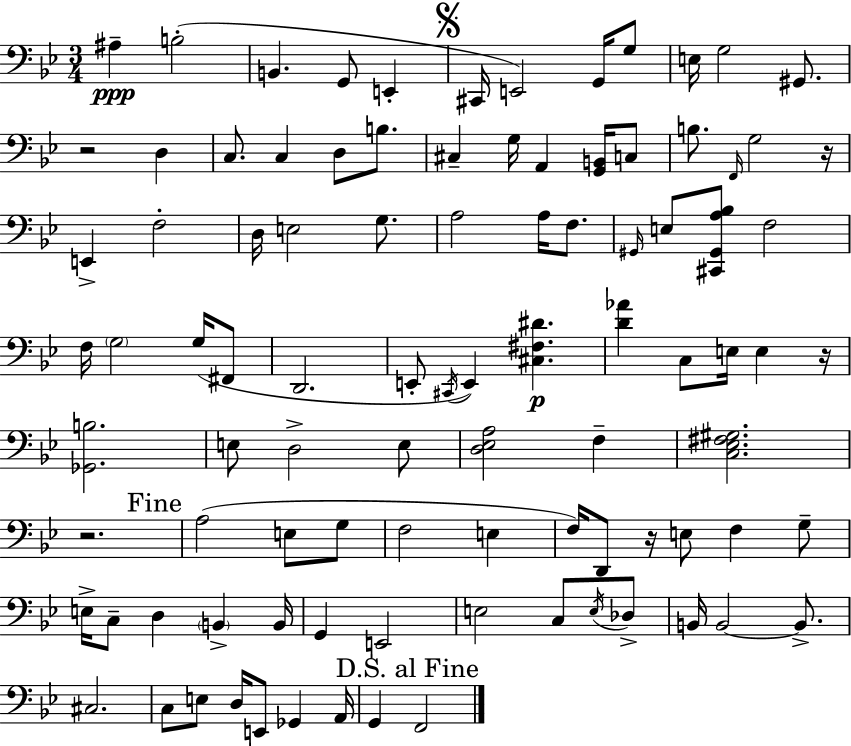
{
  \clef bass
  \numericTimeSignature
  \time 3/4
  \key g \minor
  ais4--\ppp b2-.( | b,4. g,8 e,4-. | \mark \markup { \musicglyph "scripts.segno" } cis,16 e,2) g,16 g8 | e16 g2 gis,8. | \break r2 d4 | c8. c4 d8 b8. | cis4-- g16 a,4 <g, b,>16 c8 | b8. \grace { f,16 } g2 r16 | \break e,4-> f2-. | d16 e2 g8. | a2 a16 f8. | \grace { gis,16 } e8 <cis, gis, a bes>8 f2 | \break f16 \parenthesize g2 g16( fis,8 | d,2. | e,8-. \acciaccatura { cis,16 } e,4) <cis fis dis'>4.\p | <d' aes'>4 c8 e16 e4 r16 | \break <ges, b>2. | e8 d2-> e8 | <d ees a>2 f4-- | <c ees fis gis>2. | \break r2. | \once \override Score.RehearsalMark.break-visibility = #begin-of-line-invisible \once \override Score.RehearsalMark.self-alignment-X = #RIGHT \mark "Fine" a2( e8 g8 | f2 e4 | f16) d,8 r16 e8 f4 g8-- | \break e16-> c8-- d4 \parenthesize b,4-> b,16 | g,4 e,2 | e2 c8 \acciaccatura { e16 } des8-> | b,16 b,2~ b,8.-> | \break cis2. | c8 e8 d16 e,8 ges,4 a,16 | g,4 f,2 | \once \override Score.RehearsalMark.break-visibility = #begin-of-line-invisible \once \override Score.RehearsalMark.self-alignment-X = #RIGHT \mark "D.S. al Fine" \bar "|."
}